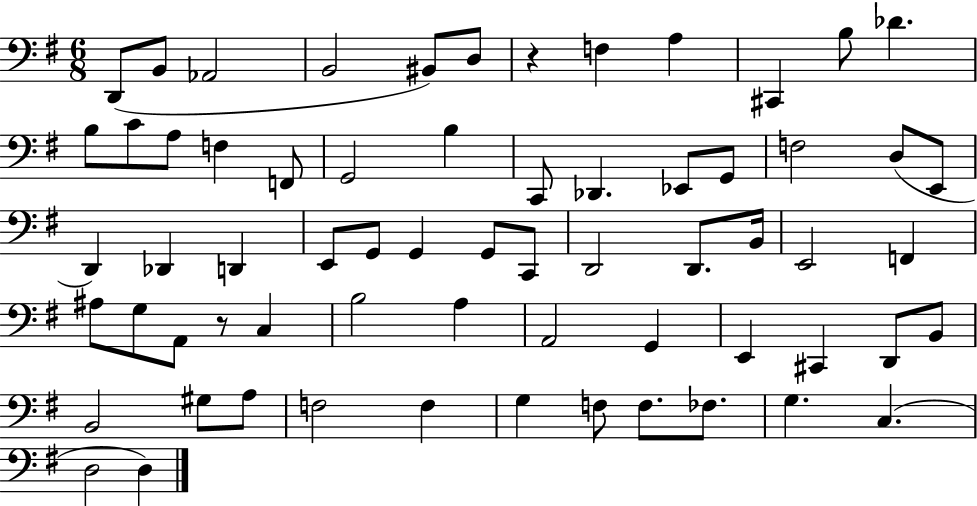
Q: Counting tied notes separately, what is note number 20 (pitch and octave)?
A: Db2